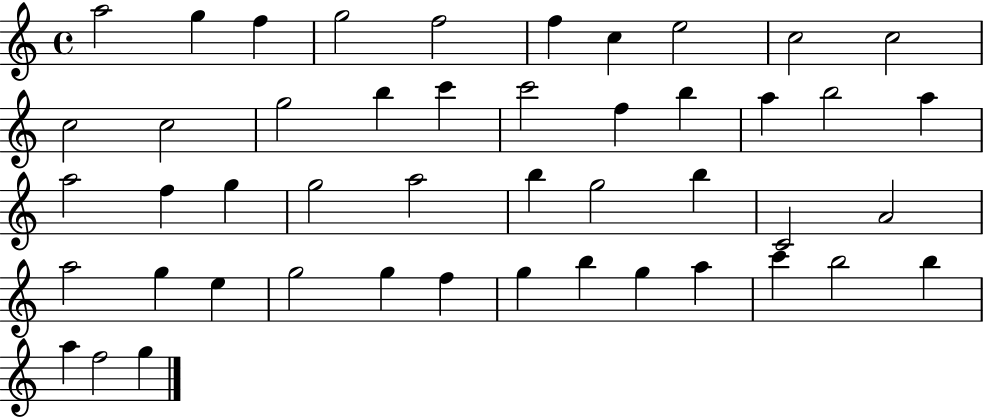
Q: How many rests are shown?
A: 0